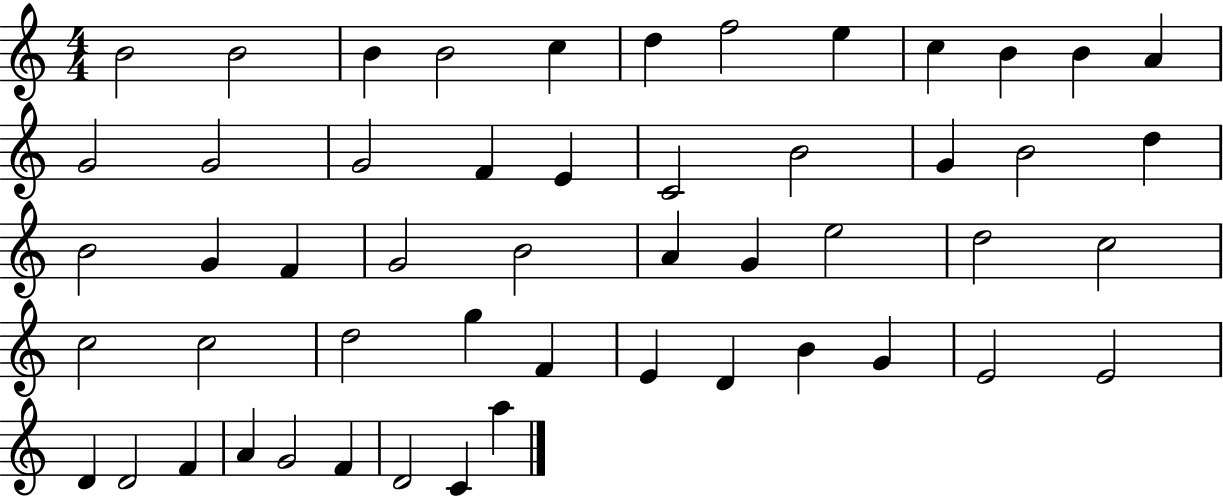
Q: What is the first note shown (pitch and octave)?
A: B4